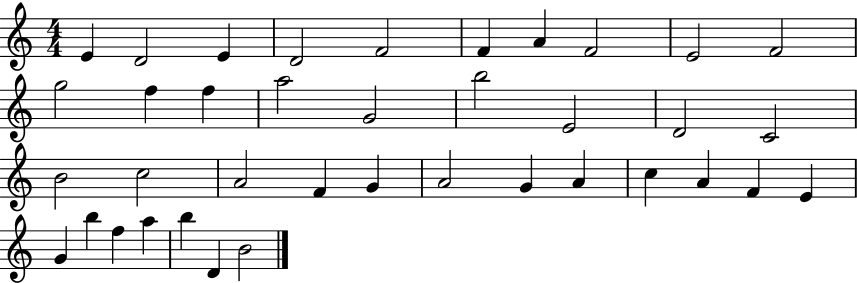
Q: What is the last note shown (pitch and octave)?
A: B4